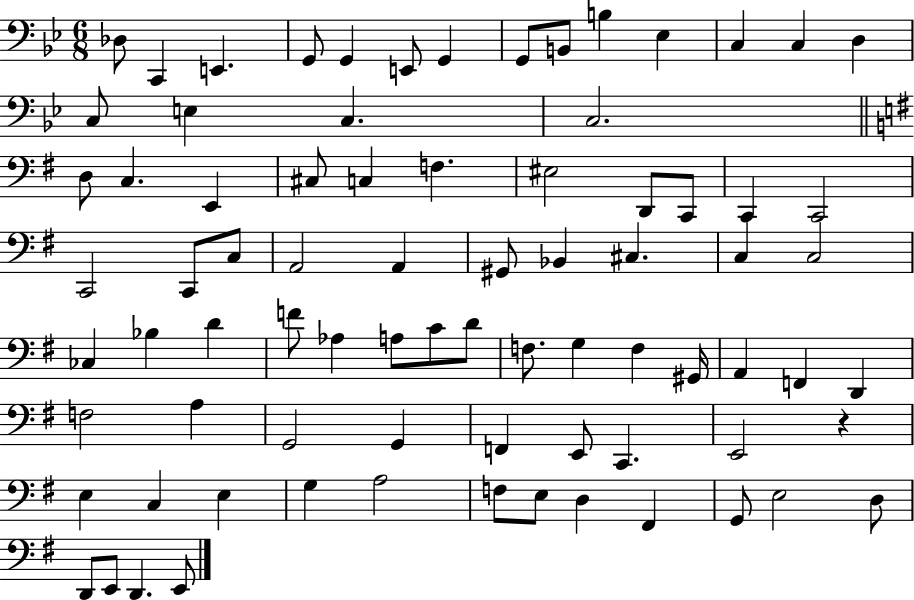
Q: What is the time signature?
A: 6/8